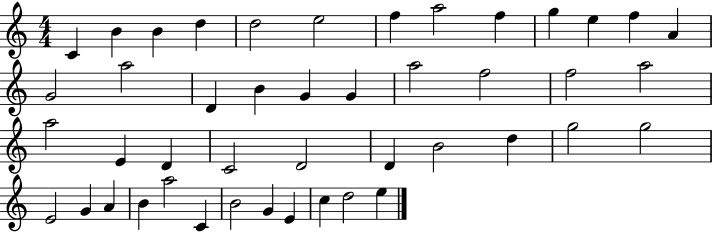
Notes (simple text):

C4/q B4/q B4/q D5/q D5/h E5/h F5/q A5/h F5/q G5/q E5/q F5/q A4/q G4/h A5/h D4/q B4/q G4/q G4/q A5/h F5/h F5/h A5/h A5/h E4/q D4/q C4/h D4/h D4/q B4/h D5/q G5/h G5/h E4/h G4/q A4/q B4/q A5/h C4/q B4/h G4/q E4/q C5/q D5/h E5/q